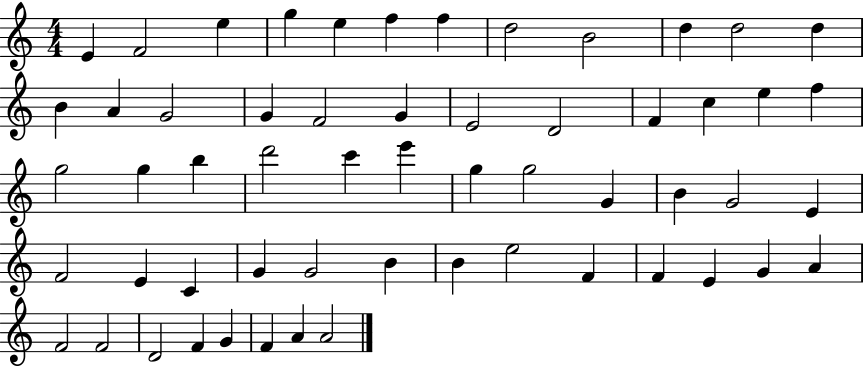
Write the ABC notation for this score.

X:1
T:
M:4/4
L:1/8
K:C
E2 F4 e2 | g2 e2 f2 f2 | d4 B4 | d2 d4 d2 |
B2 A2 G4 | G2 F4 G2 | E4 D4 | F2 c2 e2 f2 |
g4 g2 b2 | d'4 c'2 e'2 | g2 g4 G2 | B2 G4 E2 |
F4 E2 C2 | G2 G4 B2 | B2 e4 F2 | F2 E2 G2 A2 |
F4 F4 | D4 F2 G2 | F2 A2 A4 |]